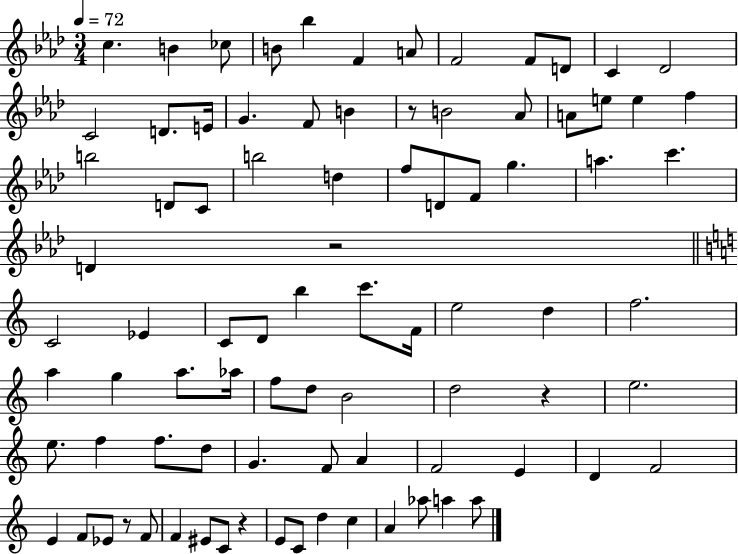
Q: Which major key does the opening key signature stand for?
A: Ab major